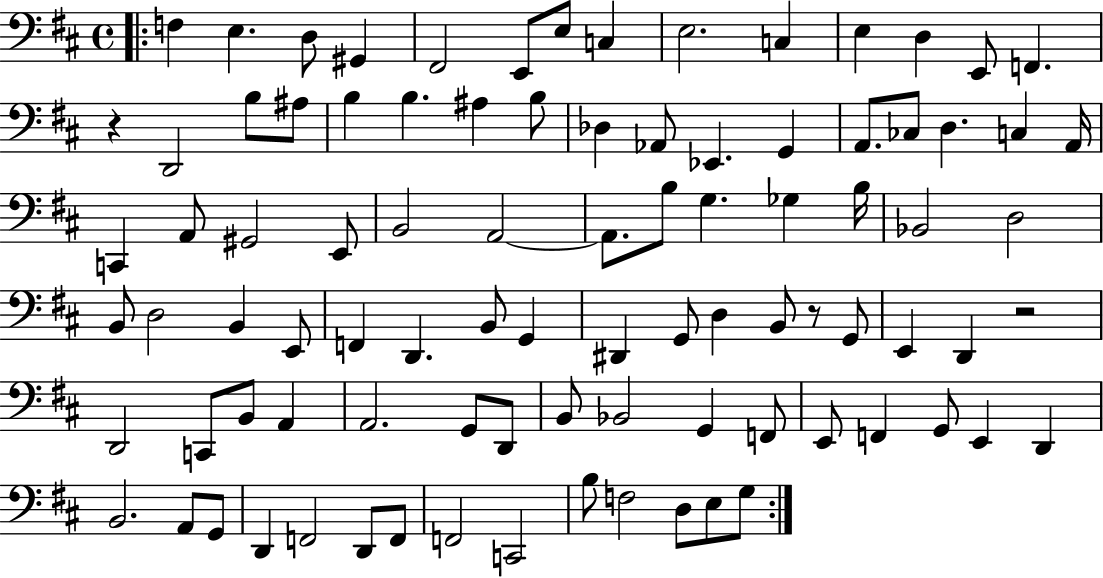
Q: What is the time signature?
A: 4/4